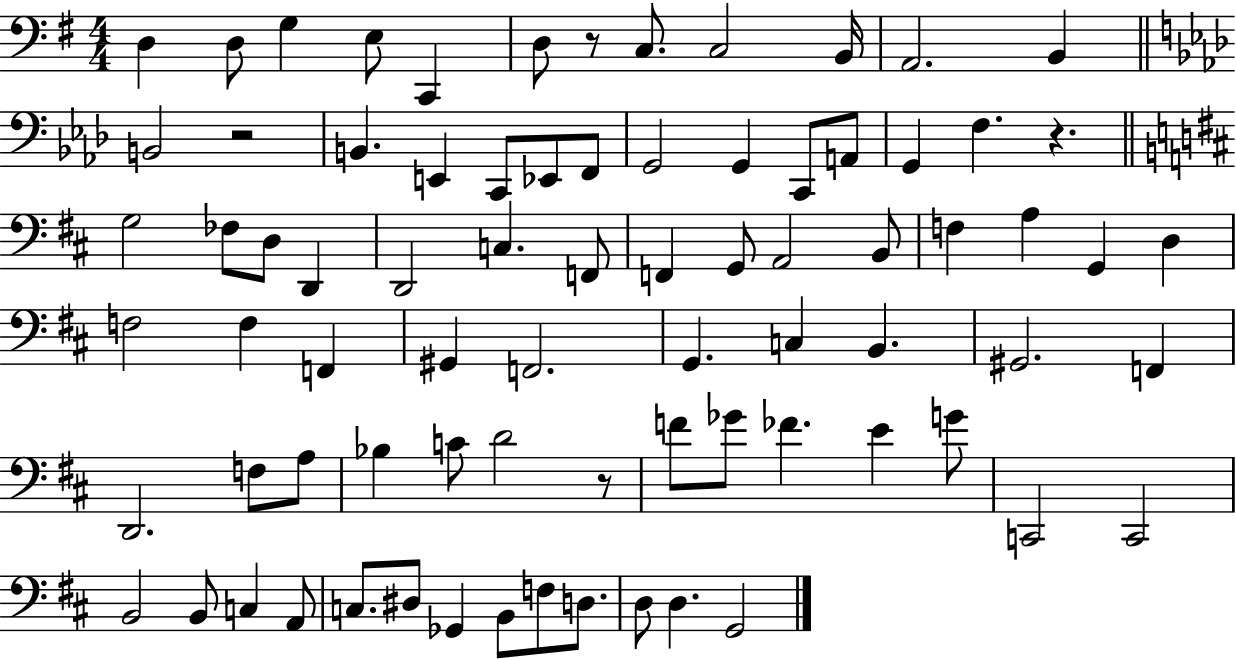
D3/q D3/e G3/q E3/e C2/q D3/e R/e C3/e. C3/h B2/s A2/h. B2/q B2/h R/h B2/q. E2/q C2/e Eb2/e F2/e G2/h G2/q C2/e A2/e G2/q F3/q. R/q. G3/h Fb3/e D3/e D2/q D2/h C3/q. F2/e F2/q G2/e A2/h B2/e F3/q A3/q G2/q D3/q F3/h F3/q F2/q G#2/q F2/h. G2/q. C3/q B2/q. G#2/h. F2/q D2/h. F3/e A3/e Bb3/q C4/e D4/h R/e F4/e Gb4/e Fb4/q. E4/q G4/e C2/h C2/h B2/h B2/e C3/q A2/e C3/e. D#3/e Gb2/q B2/e F3/e D3/e. D3/e D3/q. G2/h